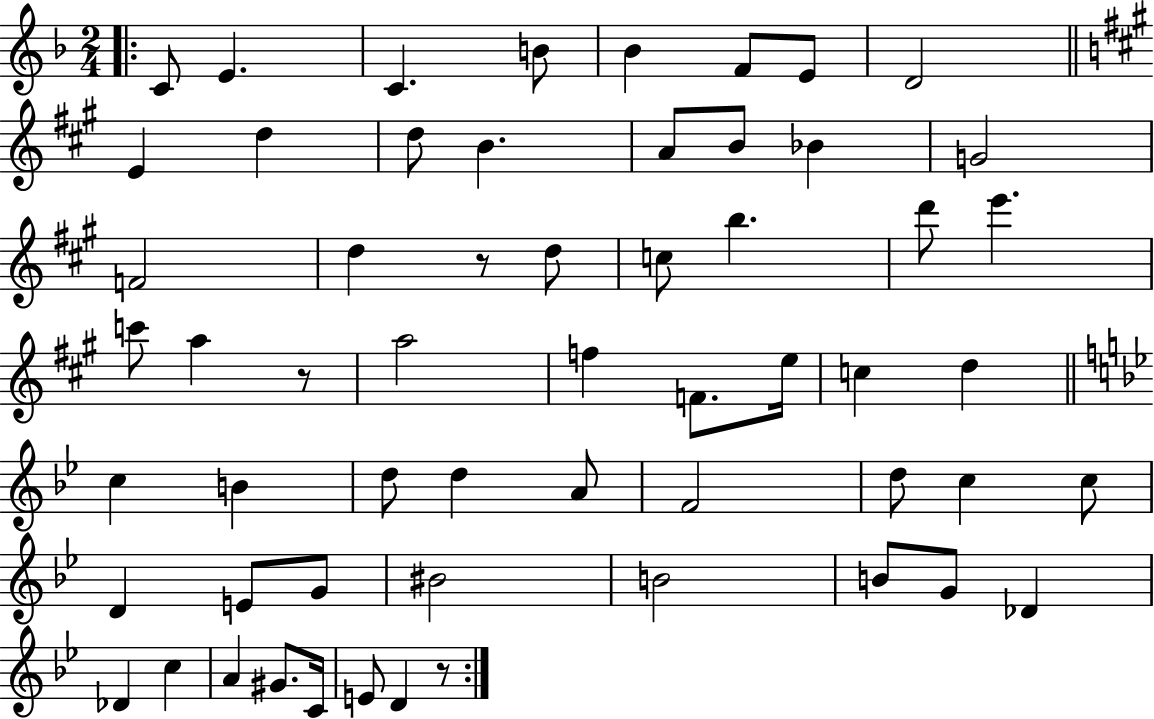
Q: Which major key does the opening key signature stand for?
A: F major